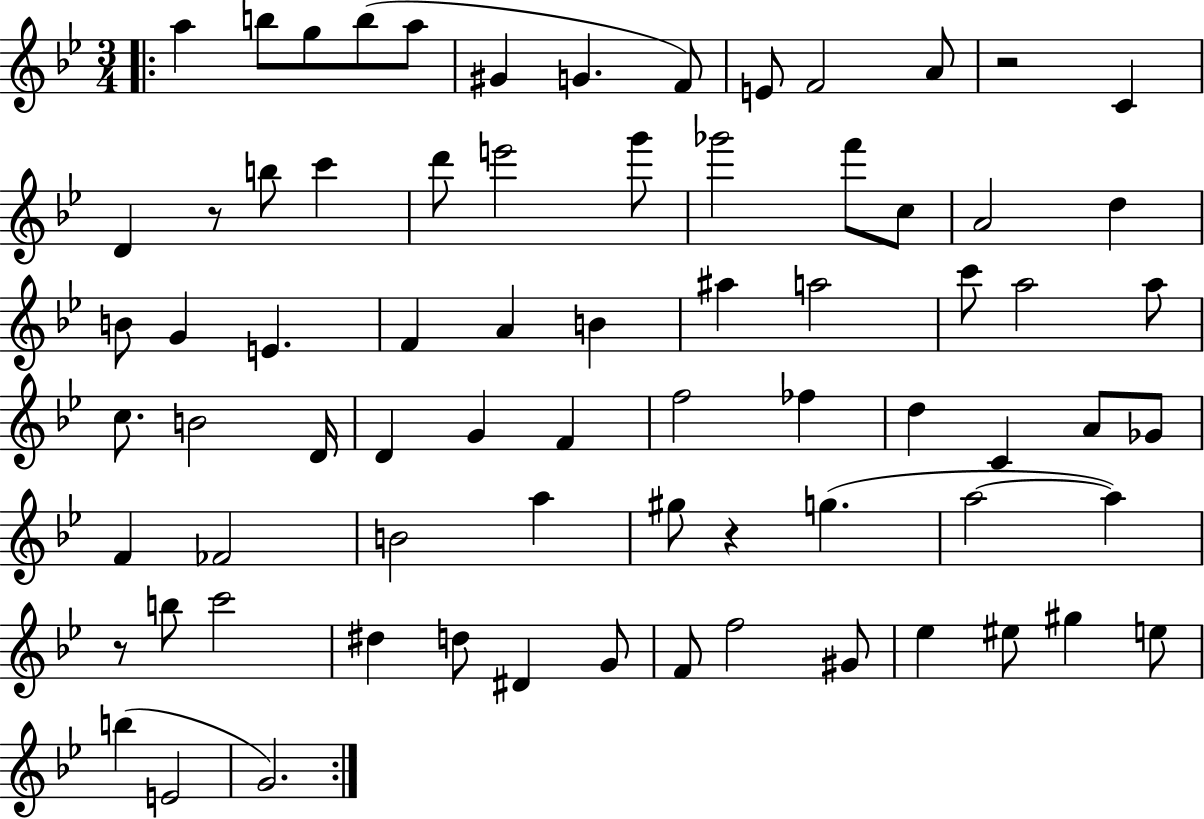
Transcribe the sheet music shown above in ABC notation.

X:1
T:
M:3/4
L:1/8
K:Bb
|: a2 =b g (=b a | ^G2 =G3 F) | =E F4 A | z4 C2 |
D2 z =b c'2 | d' =e'4 g' | _g'4 f' c | A4 d2 |
=B G2 =E3 | F2 A2 =B2 | ^a2 =a4 | c' a4 a |
c3/2 =B4 D/2 | D2 G2 F2 | f4 _f2 | d2 C2 A _G |
F2 _F4 | =B4 a2 | ^g z2 (=g3 | a4- a2) |
z =b c'4 | ^d2 =d ^D2 G | F f4 ^G | e2 ^e ^g2 =e |
(=b2 =E4 | G6) :|